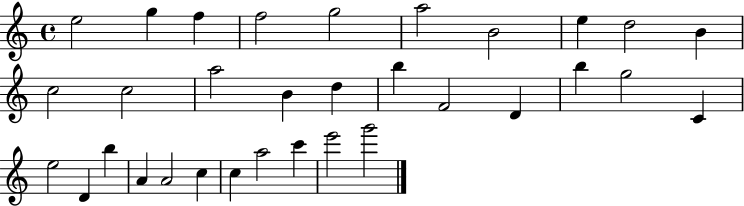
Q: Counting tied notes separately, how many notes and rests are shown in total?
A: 32